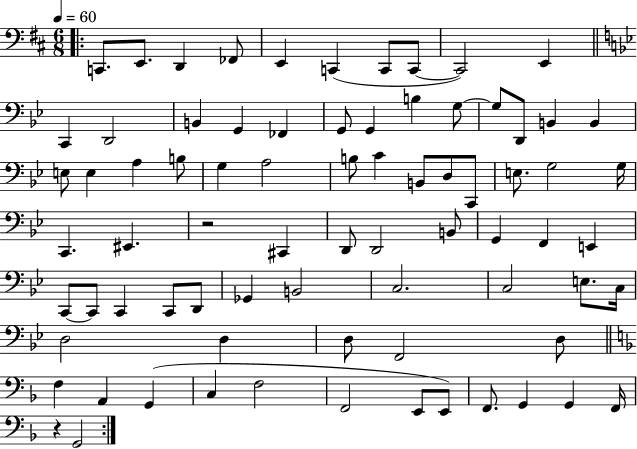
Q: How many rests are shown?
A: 2